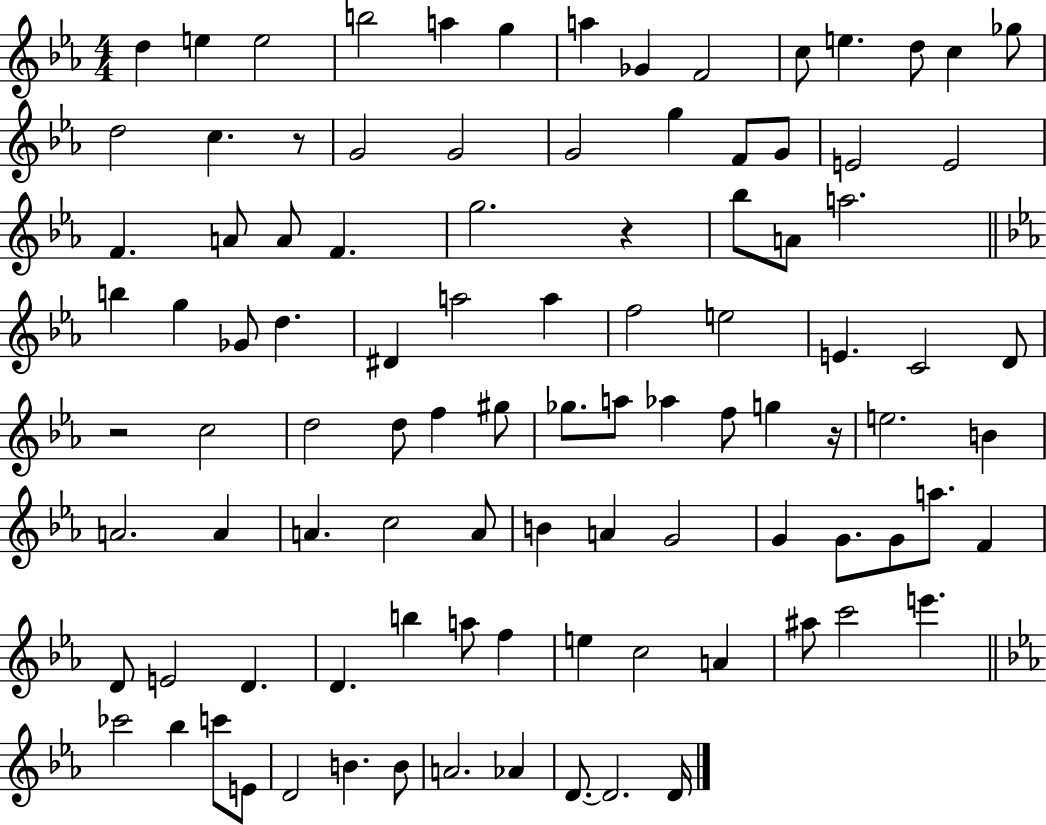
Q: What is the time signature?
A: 4/4